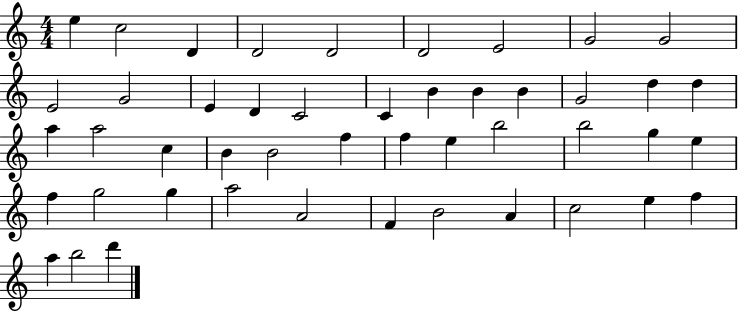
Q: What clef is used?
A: treble